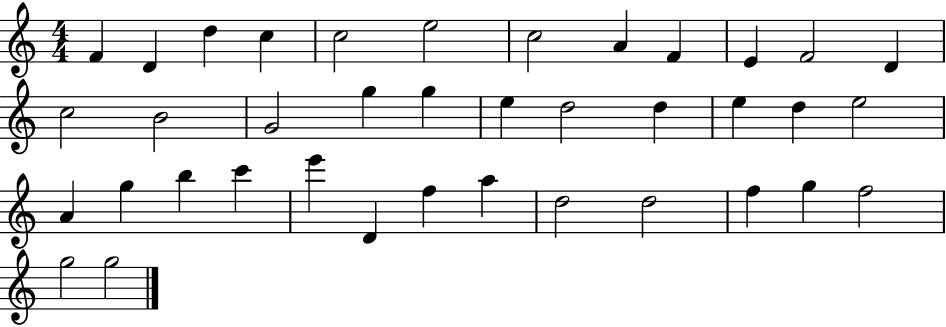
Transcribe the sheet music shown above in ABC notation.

X:1
T:
M:4/4
L:1/8
K:C
F2 D2 d2 c2 | c4 e4 | c4 A2 F2 | E2 F4 D2 |
c4 B4 | G4 g2 g2 | e2 d4 d2 | e2 d2 e4 |
A2 g2 b2 c'2 | e'2 D2 f2 a2 | d4 d4 | f2 g2 f4 |
g4 g4 |]